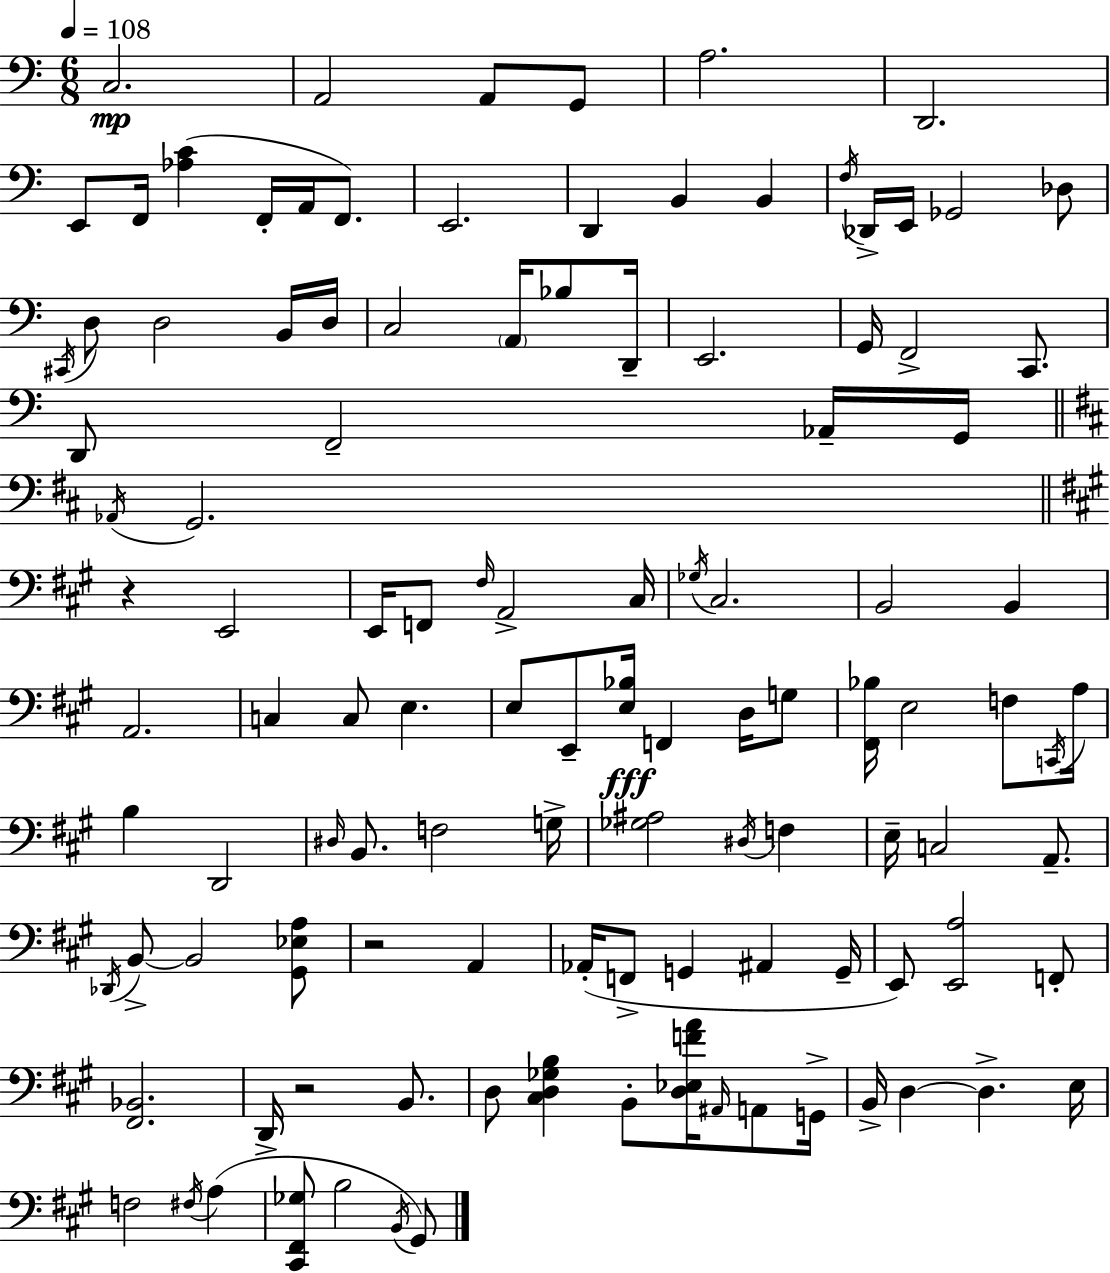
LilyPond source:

{
  \clef bass
  \numericTimeSignature
  \time 6/8
  \key a \minor
  \tempo 4 = 108
  c2.\mp | a,2 a,8 g,8 | a2. | d,2. | \break e,8 f,16 <aes c'>4( f,16-. a,16 f,8.) | e,2. | d,4 b,4 b,4 | \acciaccatura { f16 } des,16-> e,16 ges,2 des8 | \break \acciaccatura { cis,16 } d8 d2 b,16 d16 | c2 \parenthesize a,16 bes8 d,16-- | e,2. | g,16 f,2-> c,8. | \break d,8 f,2-- aes,16-- g,16 | \bar "||" \break \key b \minor \acciaccatura { aes,16 } g,2. | \bar "||" \break \key a \major r4 e,2 | e,16 f,8 \grace { fis16 } a,2-> cis16 | \acciaccatura { ges16 } cis2. | b,2 b,4 | \break a,2. | c4 c8 e4. | e8 e,8-- <e bes>16\fff f,4 d16 g8 | <fis, bes>16 e2 f8 \acciaccatura { c,16 } a16 | \break b4 d,2 | \grace { dis16 } b,8. f2 g16-> | <ges ais>2 \acciaccatura { dis16 } f4 | e16-- c2 a,8.-- | \break \acciaccatura { des,16 } b,8->~ b,2 <gis, ees a>8 | r2 a,4 | aes,16-.( f,8-> g,4 ais,4 g,16-- | e,8) <e, a>2 f,8-. | \break <fis, bes,>2. | d,16-> r2 b,8. | d8 <cis d ges b>4 b,8-. <d ees f' a'>16 \grace { ais,16 } a,8 g,16-> | b,16-> d4~ d4.-> e16 | \break f2 \acciaccatura { fis16 }( a4 | <cis, fis, ges>8 b2 \acciaccatura { b,16 } gis,8) | \bar "|."
}